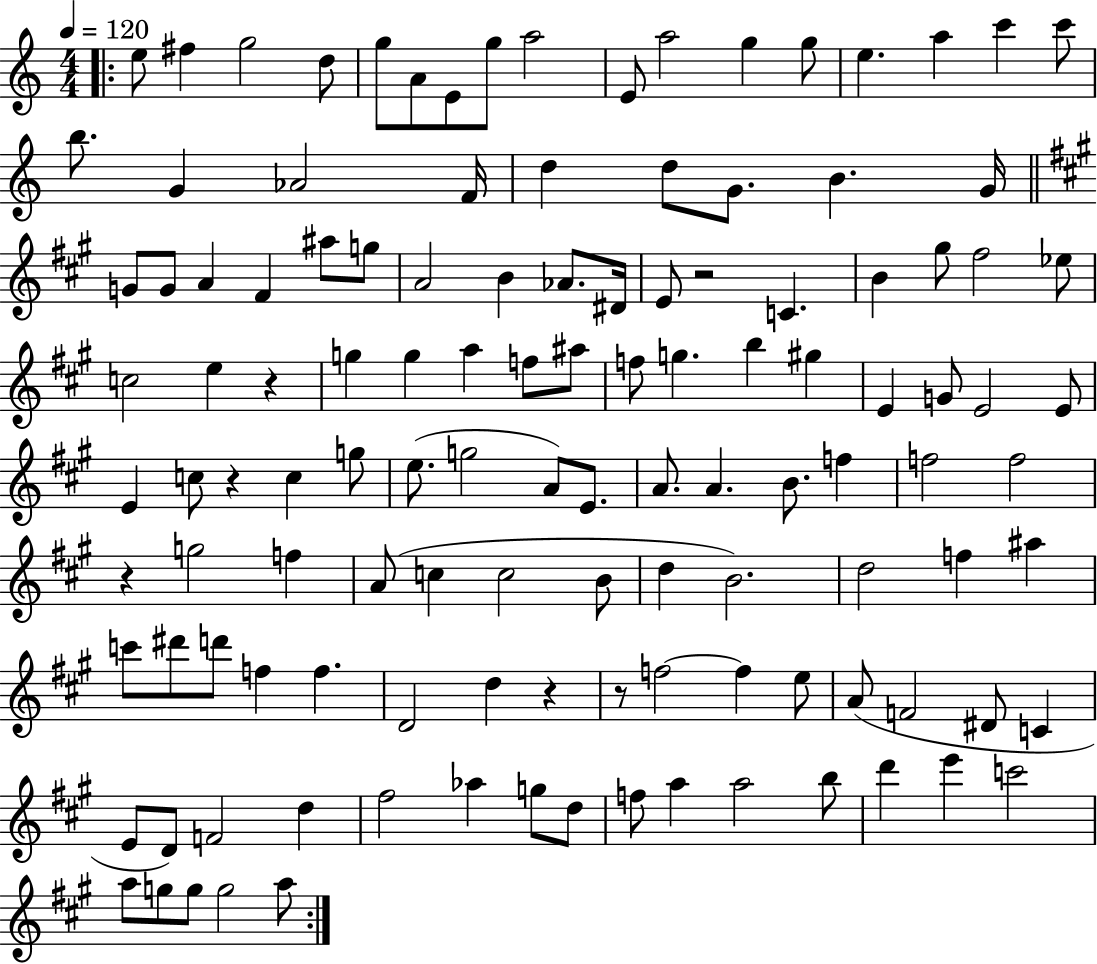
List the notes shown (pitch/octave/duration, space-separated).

E5/e F#5/q G5/h D5/e G5/e A4/e E4/e G5/e A5/h E4/e A5/h G5/q G5/e E5/q. A5/q C6/q C6/e B5/e. G4/q Ab4/h F4/s D5/q D5/e G4/e. B4/q. G4/s G4/e G4/e A4/q F#4/q A#5/e G5/e A4/h B4/q Ab4/e. D#4/s E4/e R/h C4/q. B4/q G#5/e F#5/h Eb5/e C5/h E5/q R/q G5/q G5/q A5/q F5/e A#5/e F5/e G5/q. B5/q G#5/q E4/q G4/e E4/h E4/e E4/q C5/e R/q C5/q G5/e E5/e. G5/h A4/e E4/e. A4/e. A4/q. B4/e. F5/q F5/h F5/h R/q G5/h F5/q A4/e C5/q C5/h B4/e D5/q B4/h. D5/h F5/q A#5/q C6/e D#6/e D6/e F5/q F5/q. D4/h D5/q R/q R/e F5/h F5/q E5/e A4/e F4/h D#4/e C4/q E4/e D4/e F4/h D5/q F#5/h Ab5/q G5/e D5/e F5/e A5/q A5/h B5/e D6/q E6/q C6/h A5/e G5/e G5/e G5/h A5/e